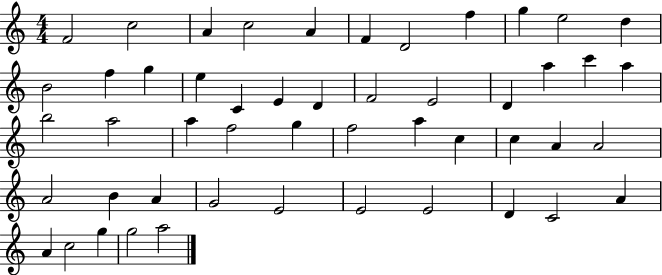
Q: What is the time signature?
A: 4/4